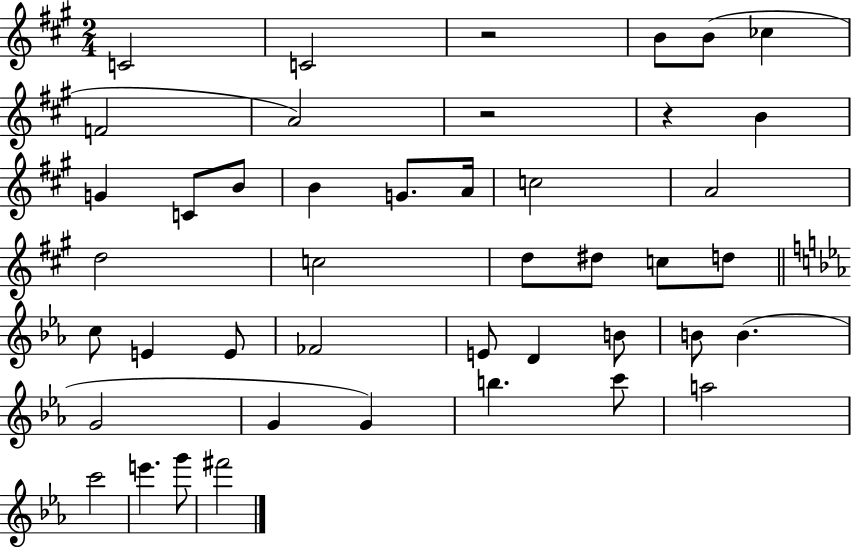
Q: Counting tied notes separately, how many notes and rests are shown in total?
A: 44